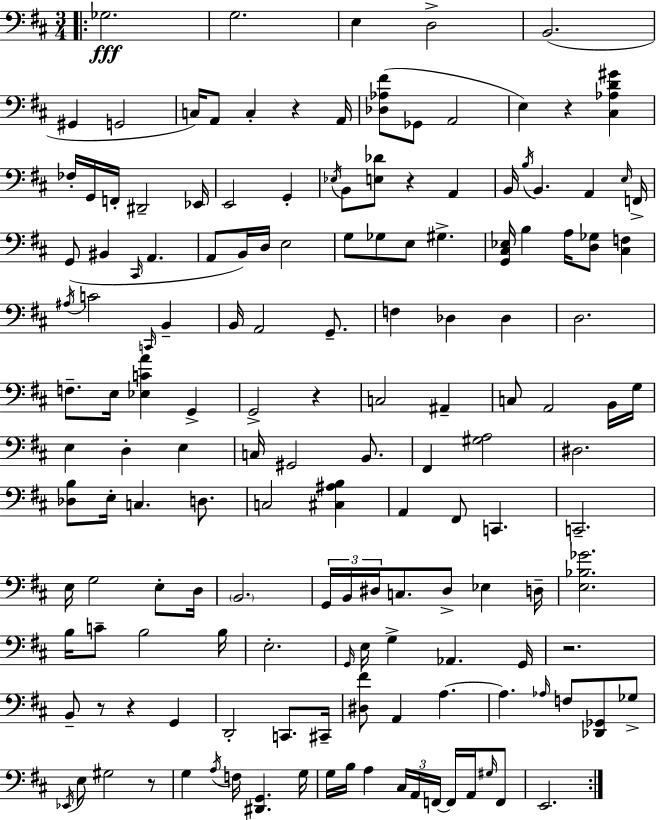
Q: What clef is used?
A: bass